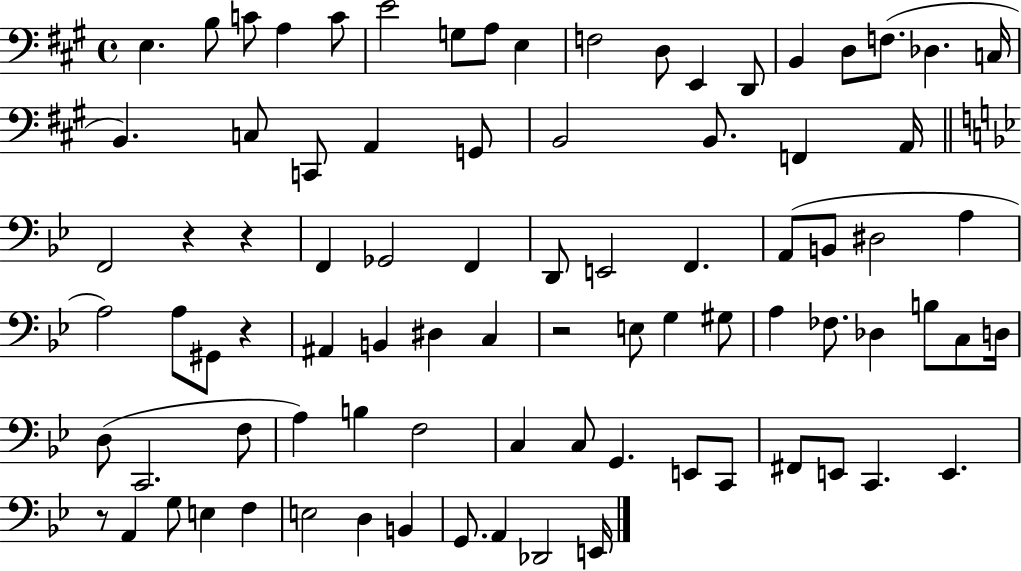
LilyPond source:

{
  \clef bass
  \time 4/4
  \defaultTimeSignature
  \key a \major
  e4. b8 c'8 a4 c'8 | e'2 g8 a8 e4 | f2 d8 e,4 d,8 | b,4 d8 f8.( des4. c16 | \break b,4.) c8 c,8 a,4 g,8 | b,2 b,8. f,4 a,16 | \bar "||" \break \key g \minor f,2 r4 r4 | f,4 ges,2 f,4 | d,8 e,2 f,4. | a,8( b,8 dis2 a4 | \break a2) a8 gis,8 r4 | ais,4 b,4 dis4 c4 | r2 e8 g4 gis8 | a4 fes8. des4 b8 c8 d16 | \break d8( c,2. f8 | a4) b4 f2 | c4 c8 g,4. e,8 c,8 | fis,8 e,8 c,4. e,4. | \break r8 a,4 g8 e4 f4 | e2 d4 b,4 | g,8. a,4 des,2 e,16 | \bar "|."
}